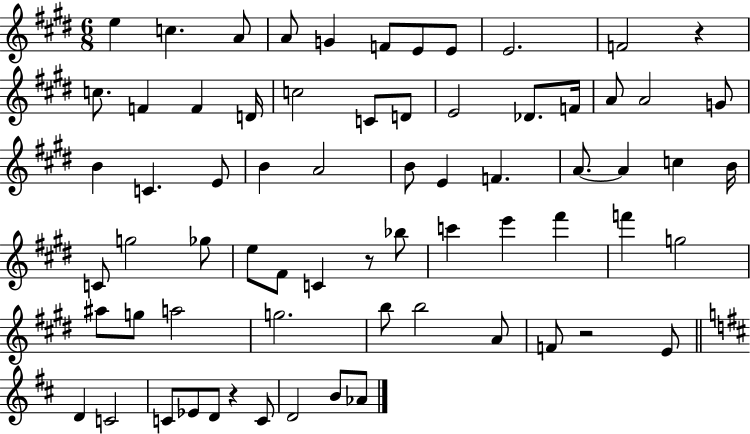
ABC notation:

X:1
T:
M:6/8
L:1/8
K:E
e2 =c3 A | A =G2 =F E E | E6 | =F4 z2 |
=c3/2 =F2 =F2 =D/2 | =c4 =C =D | E4 _D3/2 =F/2 | A A4 =G |
B2 =C3 E | B2 A4 | B E2 =F3 | A3/2- A2 =c2 B/2 |
=C =g4 _g | e F =C2 z _b | =c'2 e'2 f'2 | =f'2 =g4 |
^a =g =a4 | =g6 | b b4 A | =F z4 E ||
K:Bm
D2 =C4 | =C _E D z2 =C | D4 B _A |]